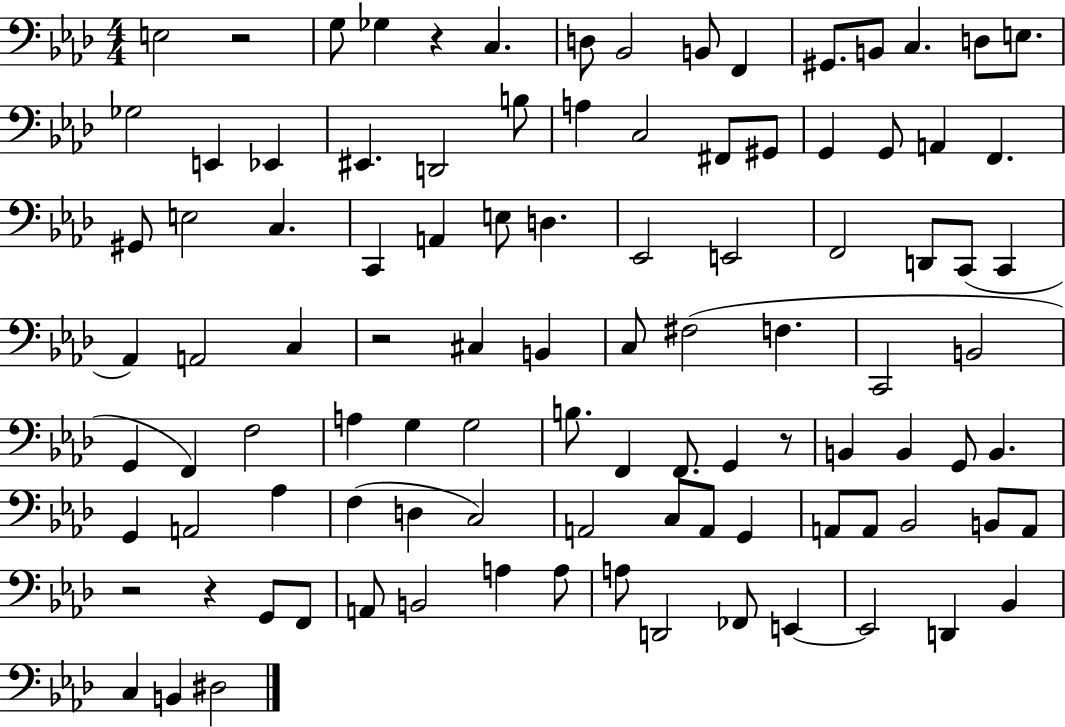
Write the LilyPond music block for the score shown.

{
  \clef bass
  \numericTimeSignature
  \time 4/4
  \key aes \major
  e2 r2 | g8 ges4 r4 c4. | d8 bes,2 b,8 f,4 | gis,8. b,8 c4. d8 e8. | \break ges2 e,4 ees,4 | eis,4. d,2 b8 | a4 c2 fis,8 gis,8 | g,4 g,8 a,4 f,4. | \break gis,8 e2 c4. | c,4 a,4 e8 d4. | ees,2 e,2 | f,2 d,8 c,8( c,4 | \break aes,4) a,2 c4 | r2 cis4 b,4 | c8 fis2( f4. | c,2 b,2 | \break g,4 f,4) f2 | a4 g4 g2 | b8. f,4 f,8. g,4 r8 | b,4 b,4 g,8 b,4. | \break g,4 a,2 aes4 | f4( d4 c2) | a,2 c8 a,8 g,4 | a,8 a,8 bes,2 b,8 a,8 | \break r2 r4 g,8 f,8 | a,8 b,2 a4 a8 | a8 d,2 fes,8 e,4~ | e,2 d,4 bes,4 | \break c4 b,4 dis2 | \bar "|."
}